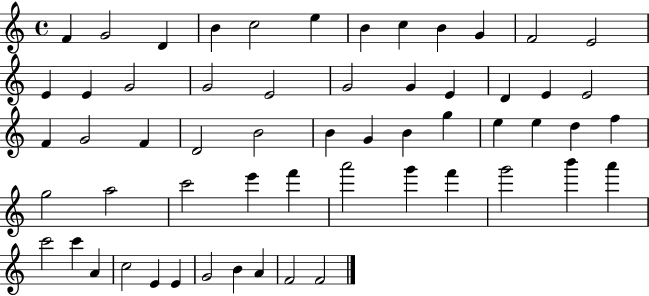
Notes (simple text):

F4/q G4/h D4/q B4/q C5/h E5/q B4/q C5/q B4/q G4/q F4/h E4/h E4/q E4/q G4/h G4/h E4/h G4/h G4/q E4/q D4/q E4/q E4/h F4/q G4/h F4/q D4/h B4/h B4/q G4/q B4/q G5/q E5/q E5/q D5/q F5/q G5/h A5/h C6/h E6/q F6/q A6/h G6/q F6/q G6/h B6/q A6/q C6/h C6/q A4/q C5/h E4/q E4/q G4/h B4/q A4/q F4/h F4/h